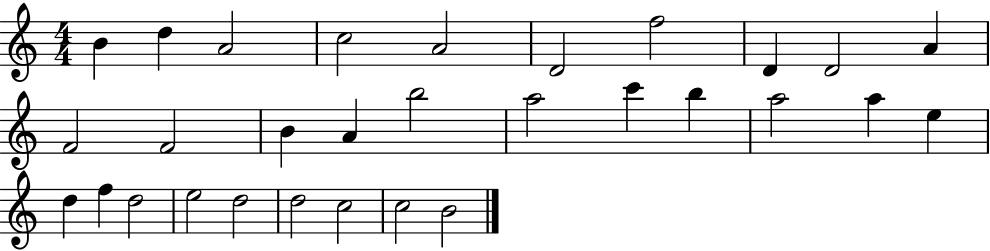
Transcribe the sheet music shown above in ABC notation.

X:1
T:
M:4/4
L:1/8
K:C
B2 d2 A4 | c4 A4 | D4 f4 | D2 D4 A2 |
F4 F4 | B2 A2 b4 | a4 c'2 b2 | a4 a2 e2 |
d2 f2 d4 | e4 d4 | d4 c4 | c4 B4 |]